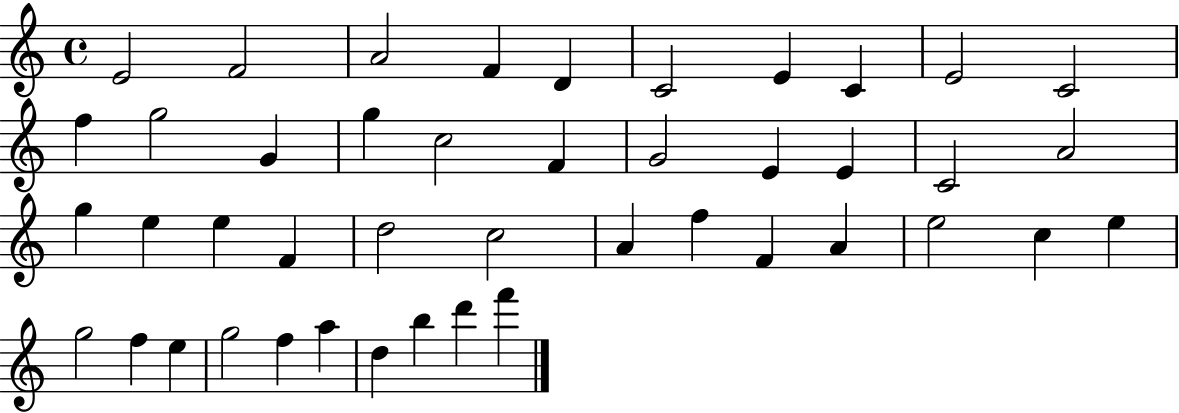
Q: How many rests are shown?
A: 0